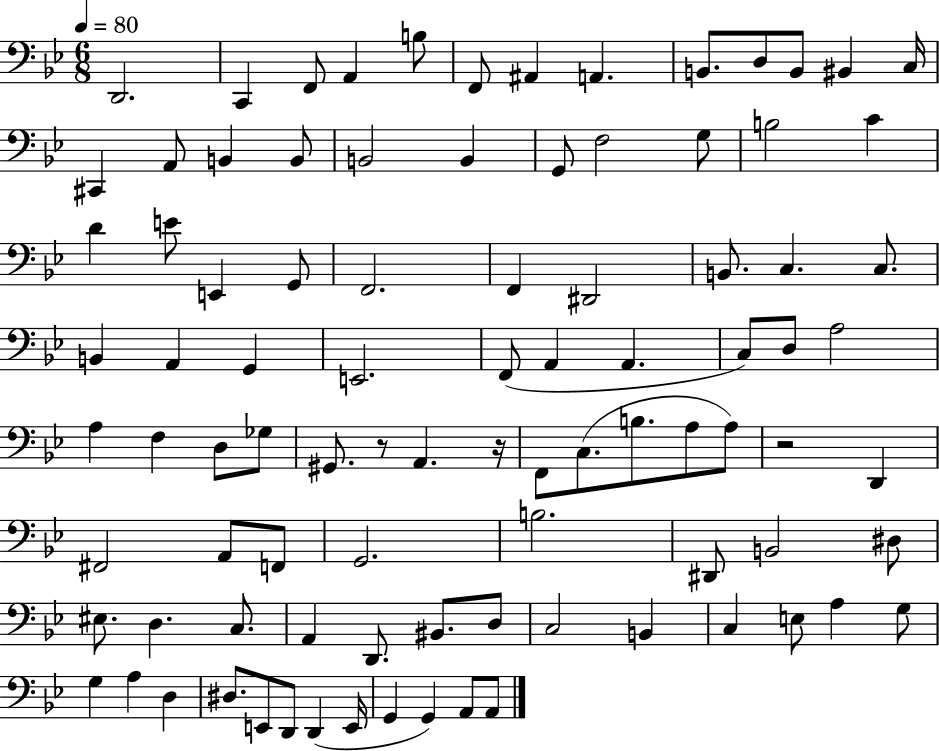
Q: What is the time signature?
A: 6/8